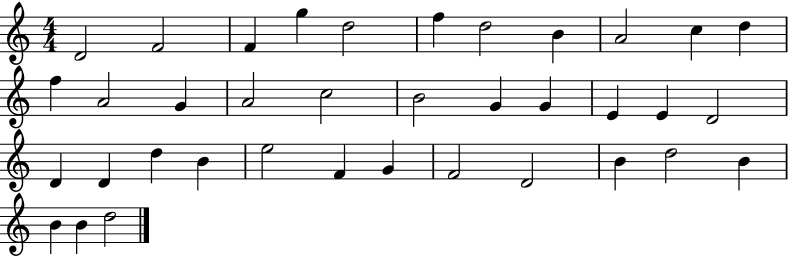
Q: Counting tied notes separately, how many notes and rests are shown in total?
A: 37